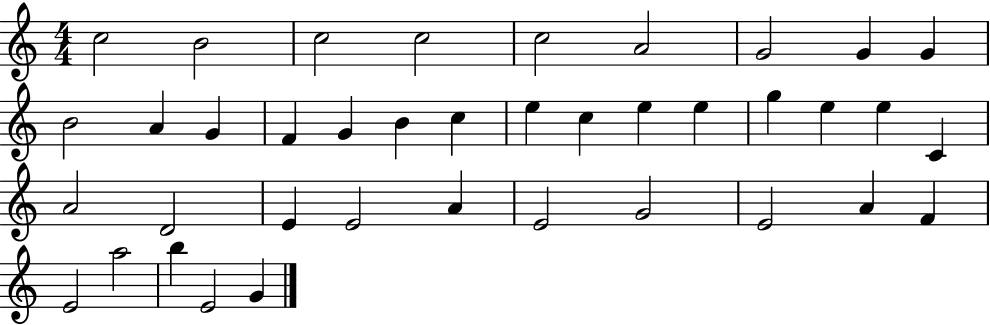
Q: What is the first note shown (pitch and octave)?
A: C5